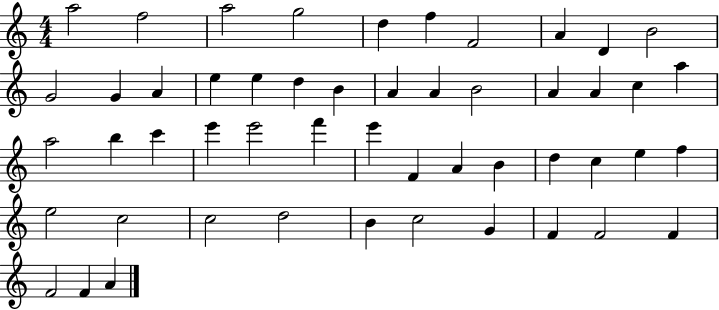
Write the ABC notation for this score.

X:1
T:
M:4/4
L:1/8
K:C
a4 f4 | a4 g4 | d2 f2 F4 | A2 D2 B4 |
G4 G2 A2 | e2 e2 d2 B2 | A2 A2 B4 | A2 A2 c2 a2 |
a4 b2 c'2 | e'2 e'4 f'2 | e'2 F2 A2 B2 | d2 c2 e2 f2 |
e4 c4 | c4 d4 | B2 c4 G2 | F2 F4 F2 |
F4 F2 A2 |]